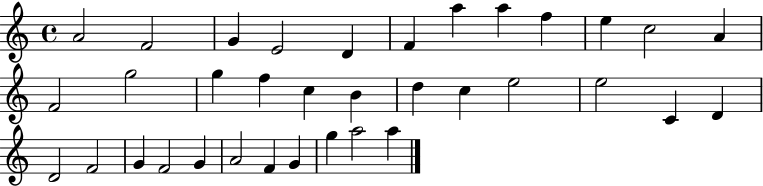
X:1
T:
M:C
L:1/8
K:C
A4 F4 | G2 E4 D2 | F2 a2 a2 f2 | e2 c4 A2 |
F4 g4 | g2 f2 c2 B2 | d2 c2 e4 | e4 C2 D2 |
D4 F4 | G2 F4 G2 | A4 F2 G2 | g2 a4 a2 |]